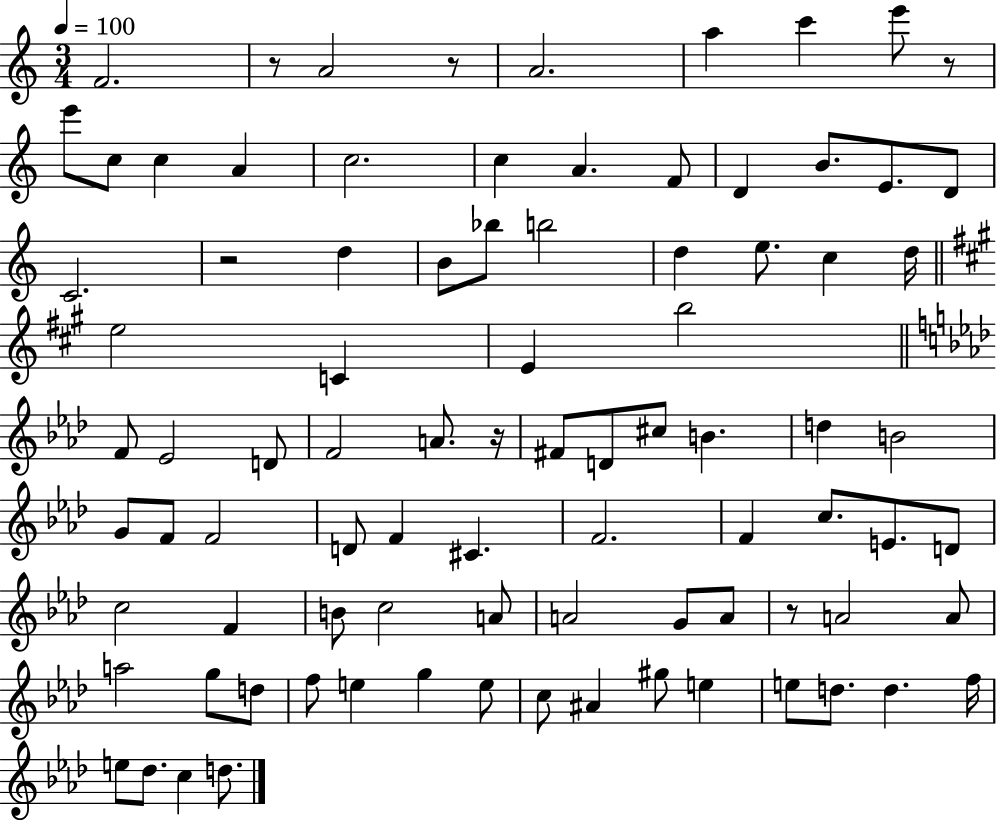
X:1
T:
M:3/4
L:1/8
Q:1/4=100
K:C
F6 | z A4 z | A6 | a2 c'2 e' z |
e' c c2 A2 | c6 | c2 A3 F | D2 B3/2 E3/2 D |
C6 | z4 d2 | B _b =b4 | d2 e3/2 c2 d/2 ||
K:A
e4 =C2 | E2 b4 ||
K:Fm
F E4 =D | F4 =A3/2 z/2 | ^F =D ^c =B3 | =d2 =B4 |
G F F4 | =D F2 ^C3 | F6 | F2 c3/2 =E3/2 =D |
c4 F2 | =B c4 =A | =A4 G =A | z =A4 =A |
=a4 g =d | f =e2 g2 =e | c ^A2 ^g =e2 | =e =d3/2 =d3 f/2 |
=e d3/2 c2 =d3/2 |]